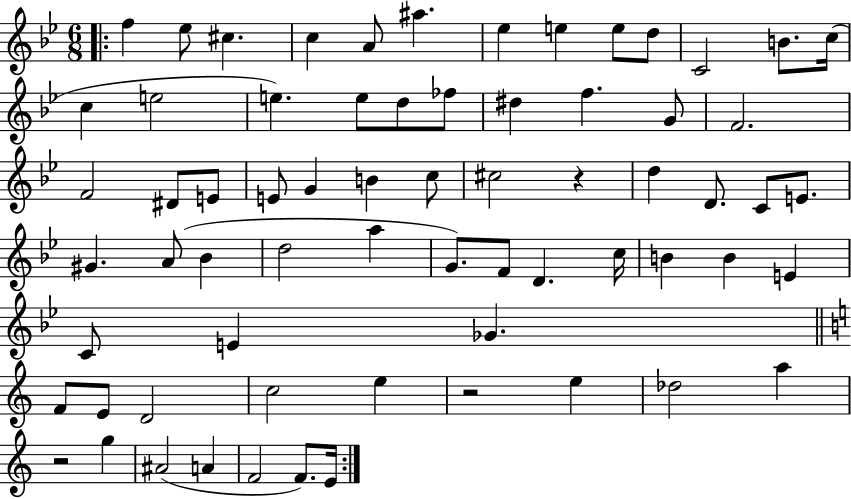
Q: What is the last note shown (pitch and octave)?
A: E4